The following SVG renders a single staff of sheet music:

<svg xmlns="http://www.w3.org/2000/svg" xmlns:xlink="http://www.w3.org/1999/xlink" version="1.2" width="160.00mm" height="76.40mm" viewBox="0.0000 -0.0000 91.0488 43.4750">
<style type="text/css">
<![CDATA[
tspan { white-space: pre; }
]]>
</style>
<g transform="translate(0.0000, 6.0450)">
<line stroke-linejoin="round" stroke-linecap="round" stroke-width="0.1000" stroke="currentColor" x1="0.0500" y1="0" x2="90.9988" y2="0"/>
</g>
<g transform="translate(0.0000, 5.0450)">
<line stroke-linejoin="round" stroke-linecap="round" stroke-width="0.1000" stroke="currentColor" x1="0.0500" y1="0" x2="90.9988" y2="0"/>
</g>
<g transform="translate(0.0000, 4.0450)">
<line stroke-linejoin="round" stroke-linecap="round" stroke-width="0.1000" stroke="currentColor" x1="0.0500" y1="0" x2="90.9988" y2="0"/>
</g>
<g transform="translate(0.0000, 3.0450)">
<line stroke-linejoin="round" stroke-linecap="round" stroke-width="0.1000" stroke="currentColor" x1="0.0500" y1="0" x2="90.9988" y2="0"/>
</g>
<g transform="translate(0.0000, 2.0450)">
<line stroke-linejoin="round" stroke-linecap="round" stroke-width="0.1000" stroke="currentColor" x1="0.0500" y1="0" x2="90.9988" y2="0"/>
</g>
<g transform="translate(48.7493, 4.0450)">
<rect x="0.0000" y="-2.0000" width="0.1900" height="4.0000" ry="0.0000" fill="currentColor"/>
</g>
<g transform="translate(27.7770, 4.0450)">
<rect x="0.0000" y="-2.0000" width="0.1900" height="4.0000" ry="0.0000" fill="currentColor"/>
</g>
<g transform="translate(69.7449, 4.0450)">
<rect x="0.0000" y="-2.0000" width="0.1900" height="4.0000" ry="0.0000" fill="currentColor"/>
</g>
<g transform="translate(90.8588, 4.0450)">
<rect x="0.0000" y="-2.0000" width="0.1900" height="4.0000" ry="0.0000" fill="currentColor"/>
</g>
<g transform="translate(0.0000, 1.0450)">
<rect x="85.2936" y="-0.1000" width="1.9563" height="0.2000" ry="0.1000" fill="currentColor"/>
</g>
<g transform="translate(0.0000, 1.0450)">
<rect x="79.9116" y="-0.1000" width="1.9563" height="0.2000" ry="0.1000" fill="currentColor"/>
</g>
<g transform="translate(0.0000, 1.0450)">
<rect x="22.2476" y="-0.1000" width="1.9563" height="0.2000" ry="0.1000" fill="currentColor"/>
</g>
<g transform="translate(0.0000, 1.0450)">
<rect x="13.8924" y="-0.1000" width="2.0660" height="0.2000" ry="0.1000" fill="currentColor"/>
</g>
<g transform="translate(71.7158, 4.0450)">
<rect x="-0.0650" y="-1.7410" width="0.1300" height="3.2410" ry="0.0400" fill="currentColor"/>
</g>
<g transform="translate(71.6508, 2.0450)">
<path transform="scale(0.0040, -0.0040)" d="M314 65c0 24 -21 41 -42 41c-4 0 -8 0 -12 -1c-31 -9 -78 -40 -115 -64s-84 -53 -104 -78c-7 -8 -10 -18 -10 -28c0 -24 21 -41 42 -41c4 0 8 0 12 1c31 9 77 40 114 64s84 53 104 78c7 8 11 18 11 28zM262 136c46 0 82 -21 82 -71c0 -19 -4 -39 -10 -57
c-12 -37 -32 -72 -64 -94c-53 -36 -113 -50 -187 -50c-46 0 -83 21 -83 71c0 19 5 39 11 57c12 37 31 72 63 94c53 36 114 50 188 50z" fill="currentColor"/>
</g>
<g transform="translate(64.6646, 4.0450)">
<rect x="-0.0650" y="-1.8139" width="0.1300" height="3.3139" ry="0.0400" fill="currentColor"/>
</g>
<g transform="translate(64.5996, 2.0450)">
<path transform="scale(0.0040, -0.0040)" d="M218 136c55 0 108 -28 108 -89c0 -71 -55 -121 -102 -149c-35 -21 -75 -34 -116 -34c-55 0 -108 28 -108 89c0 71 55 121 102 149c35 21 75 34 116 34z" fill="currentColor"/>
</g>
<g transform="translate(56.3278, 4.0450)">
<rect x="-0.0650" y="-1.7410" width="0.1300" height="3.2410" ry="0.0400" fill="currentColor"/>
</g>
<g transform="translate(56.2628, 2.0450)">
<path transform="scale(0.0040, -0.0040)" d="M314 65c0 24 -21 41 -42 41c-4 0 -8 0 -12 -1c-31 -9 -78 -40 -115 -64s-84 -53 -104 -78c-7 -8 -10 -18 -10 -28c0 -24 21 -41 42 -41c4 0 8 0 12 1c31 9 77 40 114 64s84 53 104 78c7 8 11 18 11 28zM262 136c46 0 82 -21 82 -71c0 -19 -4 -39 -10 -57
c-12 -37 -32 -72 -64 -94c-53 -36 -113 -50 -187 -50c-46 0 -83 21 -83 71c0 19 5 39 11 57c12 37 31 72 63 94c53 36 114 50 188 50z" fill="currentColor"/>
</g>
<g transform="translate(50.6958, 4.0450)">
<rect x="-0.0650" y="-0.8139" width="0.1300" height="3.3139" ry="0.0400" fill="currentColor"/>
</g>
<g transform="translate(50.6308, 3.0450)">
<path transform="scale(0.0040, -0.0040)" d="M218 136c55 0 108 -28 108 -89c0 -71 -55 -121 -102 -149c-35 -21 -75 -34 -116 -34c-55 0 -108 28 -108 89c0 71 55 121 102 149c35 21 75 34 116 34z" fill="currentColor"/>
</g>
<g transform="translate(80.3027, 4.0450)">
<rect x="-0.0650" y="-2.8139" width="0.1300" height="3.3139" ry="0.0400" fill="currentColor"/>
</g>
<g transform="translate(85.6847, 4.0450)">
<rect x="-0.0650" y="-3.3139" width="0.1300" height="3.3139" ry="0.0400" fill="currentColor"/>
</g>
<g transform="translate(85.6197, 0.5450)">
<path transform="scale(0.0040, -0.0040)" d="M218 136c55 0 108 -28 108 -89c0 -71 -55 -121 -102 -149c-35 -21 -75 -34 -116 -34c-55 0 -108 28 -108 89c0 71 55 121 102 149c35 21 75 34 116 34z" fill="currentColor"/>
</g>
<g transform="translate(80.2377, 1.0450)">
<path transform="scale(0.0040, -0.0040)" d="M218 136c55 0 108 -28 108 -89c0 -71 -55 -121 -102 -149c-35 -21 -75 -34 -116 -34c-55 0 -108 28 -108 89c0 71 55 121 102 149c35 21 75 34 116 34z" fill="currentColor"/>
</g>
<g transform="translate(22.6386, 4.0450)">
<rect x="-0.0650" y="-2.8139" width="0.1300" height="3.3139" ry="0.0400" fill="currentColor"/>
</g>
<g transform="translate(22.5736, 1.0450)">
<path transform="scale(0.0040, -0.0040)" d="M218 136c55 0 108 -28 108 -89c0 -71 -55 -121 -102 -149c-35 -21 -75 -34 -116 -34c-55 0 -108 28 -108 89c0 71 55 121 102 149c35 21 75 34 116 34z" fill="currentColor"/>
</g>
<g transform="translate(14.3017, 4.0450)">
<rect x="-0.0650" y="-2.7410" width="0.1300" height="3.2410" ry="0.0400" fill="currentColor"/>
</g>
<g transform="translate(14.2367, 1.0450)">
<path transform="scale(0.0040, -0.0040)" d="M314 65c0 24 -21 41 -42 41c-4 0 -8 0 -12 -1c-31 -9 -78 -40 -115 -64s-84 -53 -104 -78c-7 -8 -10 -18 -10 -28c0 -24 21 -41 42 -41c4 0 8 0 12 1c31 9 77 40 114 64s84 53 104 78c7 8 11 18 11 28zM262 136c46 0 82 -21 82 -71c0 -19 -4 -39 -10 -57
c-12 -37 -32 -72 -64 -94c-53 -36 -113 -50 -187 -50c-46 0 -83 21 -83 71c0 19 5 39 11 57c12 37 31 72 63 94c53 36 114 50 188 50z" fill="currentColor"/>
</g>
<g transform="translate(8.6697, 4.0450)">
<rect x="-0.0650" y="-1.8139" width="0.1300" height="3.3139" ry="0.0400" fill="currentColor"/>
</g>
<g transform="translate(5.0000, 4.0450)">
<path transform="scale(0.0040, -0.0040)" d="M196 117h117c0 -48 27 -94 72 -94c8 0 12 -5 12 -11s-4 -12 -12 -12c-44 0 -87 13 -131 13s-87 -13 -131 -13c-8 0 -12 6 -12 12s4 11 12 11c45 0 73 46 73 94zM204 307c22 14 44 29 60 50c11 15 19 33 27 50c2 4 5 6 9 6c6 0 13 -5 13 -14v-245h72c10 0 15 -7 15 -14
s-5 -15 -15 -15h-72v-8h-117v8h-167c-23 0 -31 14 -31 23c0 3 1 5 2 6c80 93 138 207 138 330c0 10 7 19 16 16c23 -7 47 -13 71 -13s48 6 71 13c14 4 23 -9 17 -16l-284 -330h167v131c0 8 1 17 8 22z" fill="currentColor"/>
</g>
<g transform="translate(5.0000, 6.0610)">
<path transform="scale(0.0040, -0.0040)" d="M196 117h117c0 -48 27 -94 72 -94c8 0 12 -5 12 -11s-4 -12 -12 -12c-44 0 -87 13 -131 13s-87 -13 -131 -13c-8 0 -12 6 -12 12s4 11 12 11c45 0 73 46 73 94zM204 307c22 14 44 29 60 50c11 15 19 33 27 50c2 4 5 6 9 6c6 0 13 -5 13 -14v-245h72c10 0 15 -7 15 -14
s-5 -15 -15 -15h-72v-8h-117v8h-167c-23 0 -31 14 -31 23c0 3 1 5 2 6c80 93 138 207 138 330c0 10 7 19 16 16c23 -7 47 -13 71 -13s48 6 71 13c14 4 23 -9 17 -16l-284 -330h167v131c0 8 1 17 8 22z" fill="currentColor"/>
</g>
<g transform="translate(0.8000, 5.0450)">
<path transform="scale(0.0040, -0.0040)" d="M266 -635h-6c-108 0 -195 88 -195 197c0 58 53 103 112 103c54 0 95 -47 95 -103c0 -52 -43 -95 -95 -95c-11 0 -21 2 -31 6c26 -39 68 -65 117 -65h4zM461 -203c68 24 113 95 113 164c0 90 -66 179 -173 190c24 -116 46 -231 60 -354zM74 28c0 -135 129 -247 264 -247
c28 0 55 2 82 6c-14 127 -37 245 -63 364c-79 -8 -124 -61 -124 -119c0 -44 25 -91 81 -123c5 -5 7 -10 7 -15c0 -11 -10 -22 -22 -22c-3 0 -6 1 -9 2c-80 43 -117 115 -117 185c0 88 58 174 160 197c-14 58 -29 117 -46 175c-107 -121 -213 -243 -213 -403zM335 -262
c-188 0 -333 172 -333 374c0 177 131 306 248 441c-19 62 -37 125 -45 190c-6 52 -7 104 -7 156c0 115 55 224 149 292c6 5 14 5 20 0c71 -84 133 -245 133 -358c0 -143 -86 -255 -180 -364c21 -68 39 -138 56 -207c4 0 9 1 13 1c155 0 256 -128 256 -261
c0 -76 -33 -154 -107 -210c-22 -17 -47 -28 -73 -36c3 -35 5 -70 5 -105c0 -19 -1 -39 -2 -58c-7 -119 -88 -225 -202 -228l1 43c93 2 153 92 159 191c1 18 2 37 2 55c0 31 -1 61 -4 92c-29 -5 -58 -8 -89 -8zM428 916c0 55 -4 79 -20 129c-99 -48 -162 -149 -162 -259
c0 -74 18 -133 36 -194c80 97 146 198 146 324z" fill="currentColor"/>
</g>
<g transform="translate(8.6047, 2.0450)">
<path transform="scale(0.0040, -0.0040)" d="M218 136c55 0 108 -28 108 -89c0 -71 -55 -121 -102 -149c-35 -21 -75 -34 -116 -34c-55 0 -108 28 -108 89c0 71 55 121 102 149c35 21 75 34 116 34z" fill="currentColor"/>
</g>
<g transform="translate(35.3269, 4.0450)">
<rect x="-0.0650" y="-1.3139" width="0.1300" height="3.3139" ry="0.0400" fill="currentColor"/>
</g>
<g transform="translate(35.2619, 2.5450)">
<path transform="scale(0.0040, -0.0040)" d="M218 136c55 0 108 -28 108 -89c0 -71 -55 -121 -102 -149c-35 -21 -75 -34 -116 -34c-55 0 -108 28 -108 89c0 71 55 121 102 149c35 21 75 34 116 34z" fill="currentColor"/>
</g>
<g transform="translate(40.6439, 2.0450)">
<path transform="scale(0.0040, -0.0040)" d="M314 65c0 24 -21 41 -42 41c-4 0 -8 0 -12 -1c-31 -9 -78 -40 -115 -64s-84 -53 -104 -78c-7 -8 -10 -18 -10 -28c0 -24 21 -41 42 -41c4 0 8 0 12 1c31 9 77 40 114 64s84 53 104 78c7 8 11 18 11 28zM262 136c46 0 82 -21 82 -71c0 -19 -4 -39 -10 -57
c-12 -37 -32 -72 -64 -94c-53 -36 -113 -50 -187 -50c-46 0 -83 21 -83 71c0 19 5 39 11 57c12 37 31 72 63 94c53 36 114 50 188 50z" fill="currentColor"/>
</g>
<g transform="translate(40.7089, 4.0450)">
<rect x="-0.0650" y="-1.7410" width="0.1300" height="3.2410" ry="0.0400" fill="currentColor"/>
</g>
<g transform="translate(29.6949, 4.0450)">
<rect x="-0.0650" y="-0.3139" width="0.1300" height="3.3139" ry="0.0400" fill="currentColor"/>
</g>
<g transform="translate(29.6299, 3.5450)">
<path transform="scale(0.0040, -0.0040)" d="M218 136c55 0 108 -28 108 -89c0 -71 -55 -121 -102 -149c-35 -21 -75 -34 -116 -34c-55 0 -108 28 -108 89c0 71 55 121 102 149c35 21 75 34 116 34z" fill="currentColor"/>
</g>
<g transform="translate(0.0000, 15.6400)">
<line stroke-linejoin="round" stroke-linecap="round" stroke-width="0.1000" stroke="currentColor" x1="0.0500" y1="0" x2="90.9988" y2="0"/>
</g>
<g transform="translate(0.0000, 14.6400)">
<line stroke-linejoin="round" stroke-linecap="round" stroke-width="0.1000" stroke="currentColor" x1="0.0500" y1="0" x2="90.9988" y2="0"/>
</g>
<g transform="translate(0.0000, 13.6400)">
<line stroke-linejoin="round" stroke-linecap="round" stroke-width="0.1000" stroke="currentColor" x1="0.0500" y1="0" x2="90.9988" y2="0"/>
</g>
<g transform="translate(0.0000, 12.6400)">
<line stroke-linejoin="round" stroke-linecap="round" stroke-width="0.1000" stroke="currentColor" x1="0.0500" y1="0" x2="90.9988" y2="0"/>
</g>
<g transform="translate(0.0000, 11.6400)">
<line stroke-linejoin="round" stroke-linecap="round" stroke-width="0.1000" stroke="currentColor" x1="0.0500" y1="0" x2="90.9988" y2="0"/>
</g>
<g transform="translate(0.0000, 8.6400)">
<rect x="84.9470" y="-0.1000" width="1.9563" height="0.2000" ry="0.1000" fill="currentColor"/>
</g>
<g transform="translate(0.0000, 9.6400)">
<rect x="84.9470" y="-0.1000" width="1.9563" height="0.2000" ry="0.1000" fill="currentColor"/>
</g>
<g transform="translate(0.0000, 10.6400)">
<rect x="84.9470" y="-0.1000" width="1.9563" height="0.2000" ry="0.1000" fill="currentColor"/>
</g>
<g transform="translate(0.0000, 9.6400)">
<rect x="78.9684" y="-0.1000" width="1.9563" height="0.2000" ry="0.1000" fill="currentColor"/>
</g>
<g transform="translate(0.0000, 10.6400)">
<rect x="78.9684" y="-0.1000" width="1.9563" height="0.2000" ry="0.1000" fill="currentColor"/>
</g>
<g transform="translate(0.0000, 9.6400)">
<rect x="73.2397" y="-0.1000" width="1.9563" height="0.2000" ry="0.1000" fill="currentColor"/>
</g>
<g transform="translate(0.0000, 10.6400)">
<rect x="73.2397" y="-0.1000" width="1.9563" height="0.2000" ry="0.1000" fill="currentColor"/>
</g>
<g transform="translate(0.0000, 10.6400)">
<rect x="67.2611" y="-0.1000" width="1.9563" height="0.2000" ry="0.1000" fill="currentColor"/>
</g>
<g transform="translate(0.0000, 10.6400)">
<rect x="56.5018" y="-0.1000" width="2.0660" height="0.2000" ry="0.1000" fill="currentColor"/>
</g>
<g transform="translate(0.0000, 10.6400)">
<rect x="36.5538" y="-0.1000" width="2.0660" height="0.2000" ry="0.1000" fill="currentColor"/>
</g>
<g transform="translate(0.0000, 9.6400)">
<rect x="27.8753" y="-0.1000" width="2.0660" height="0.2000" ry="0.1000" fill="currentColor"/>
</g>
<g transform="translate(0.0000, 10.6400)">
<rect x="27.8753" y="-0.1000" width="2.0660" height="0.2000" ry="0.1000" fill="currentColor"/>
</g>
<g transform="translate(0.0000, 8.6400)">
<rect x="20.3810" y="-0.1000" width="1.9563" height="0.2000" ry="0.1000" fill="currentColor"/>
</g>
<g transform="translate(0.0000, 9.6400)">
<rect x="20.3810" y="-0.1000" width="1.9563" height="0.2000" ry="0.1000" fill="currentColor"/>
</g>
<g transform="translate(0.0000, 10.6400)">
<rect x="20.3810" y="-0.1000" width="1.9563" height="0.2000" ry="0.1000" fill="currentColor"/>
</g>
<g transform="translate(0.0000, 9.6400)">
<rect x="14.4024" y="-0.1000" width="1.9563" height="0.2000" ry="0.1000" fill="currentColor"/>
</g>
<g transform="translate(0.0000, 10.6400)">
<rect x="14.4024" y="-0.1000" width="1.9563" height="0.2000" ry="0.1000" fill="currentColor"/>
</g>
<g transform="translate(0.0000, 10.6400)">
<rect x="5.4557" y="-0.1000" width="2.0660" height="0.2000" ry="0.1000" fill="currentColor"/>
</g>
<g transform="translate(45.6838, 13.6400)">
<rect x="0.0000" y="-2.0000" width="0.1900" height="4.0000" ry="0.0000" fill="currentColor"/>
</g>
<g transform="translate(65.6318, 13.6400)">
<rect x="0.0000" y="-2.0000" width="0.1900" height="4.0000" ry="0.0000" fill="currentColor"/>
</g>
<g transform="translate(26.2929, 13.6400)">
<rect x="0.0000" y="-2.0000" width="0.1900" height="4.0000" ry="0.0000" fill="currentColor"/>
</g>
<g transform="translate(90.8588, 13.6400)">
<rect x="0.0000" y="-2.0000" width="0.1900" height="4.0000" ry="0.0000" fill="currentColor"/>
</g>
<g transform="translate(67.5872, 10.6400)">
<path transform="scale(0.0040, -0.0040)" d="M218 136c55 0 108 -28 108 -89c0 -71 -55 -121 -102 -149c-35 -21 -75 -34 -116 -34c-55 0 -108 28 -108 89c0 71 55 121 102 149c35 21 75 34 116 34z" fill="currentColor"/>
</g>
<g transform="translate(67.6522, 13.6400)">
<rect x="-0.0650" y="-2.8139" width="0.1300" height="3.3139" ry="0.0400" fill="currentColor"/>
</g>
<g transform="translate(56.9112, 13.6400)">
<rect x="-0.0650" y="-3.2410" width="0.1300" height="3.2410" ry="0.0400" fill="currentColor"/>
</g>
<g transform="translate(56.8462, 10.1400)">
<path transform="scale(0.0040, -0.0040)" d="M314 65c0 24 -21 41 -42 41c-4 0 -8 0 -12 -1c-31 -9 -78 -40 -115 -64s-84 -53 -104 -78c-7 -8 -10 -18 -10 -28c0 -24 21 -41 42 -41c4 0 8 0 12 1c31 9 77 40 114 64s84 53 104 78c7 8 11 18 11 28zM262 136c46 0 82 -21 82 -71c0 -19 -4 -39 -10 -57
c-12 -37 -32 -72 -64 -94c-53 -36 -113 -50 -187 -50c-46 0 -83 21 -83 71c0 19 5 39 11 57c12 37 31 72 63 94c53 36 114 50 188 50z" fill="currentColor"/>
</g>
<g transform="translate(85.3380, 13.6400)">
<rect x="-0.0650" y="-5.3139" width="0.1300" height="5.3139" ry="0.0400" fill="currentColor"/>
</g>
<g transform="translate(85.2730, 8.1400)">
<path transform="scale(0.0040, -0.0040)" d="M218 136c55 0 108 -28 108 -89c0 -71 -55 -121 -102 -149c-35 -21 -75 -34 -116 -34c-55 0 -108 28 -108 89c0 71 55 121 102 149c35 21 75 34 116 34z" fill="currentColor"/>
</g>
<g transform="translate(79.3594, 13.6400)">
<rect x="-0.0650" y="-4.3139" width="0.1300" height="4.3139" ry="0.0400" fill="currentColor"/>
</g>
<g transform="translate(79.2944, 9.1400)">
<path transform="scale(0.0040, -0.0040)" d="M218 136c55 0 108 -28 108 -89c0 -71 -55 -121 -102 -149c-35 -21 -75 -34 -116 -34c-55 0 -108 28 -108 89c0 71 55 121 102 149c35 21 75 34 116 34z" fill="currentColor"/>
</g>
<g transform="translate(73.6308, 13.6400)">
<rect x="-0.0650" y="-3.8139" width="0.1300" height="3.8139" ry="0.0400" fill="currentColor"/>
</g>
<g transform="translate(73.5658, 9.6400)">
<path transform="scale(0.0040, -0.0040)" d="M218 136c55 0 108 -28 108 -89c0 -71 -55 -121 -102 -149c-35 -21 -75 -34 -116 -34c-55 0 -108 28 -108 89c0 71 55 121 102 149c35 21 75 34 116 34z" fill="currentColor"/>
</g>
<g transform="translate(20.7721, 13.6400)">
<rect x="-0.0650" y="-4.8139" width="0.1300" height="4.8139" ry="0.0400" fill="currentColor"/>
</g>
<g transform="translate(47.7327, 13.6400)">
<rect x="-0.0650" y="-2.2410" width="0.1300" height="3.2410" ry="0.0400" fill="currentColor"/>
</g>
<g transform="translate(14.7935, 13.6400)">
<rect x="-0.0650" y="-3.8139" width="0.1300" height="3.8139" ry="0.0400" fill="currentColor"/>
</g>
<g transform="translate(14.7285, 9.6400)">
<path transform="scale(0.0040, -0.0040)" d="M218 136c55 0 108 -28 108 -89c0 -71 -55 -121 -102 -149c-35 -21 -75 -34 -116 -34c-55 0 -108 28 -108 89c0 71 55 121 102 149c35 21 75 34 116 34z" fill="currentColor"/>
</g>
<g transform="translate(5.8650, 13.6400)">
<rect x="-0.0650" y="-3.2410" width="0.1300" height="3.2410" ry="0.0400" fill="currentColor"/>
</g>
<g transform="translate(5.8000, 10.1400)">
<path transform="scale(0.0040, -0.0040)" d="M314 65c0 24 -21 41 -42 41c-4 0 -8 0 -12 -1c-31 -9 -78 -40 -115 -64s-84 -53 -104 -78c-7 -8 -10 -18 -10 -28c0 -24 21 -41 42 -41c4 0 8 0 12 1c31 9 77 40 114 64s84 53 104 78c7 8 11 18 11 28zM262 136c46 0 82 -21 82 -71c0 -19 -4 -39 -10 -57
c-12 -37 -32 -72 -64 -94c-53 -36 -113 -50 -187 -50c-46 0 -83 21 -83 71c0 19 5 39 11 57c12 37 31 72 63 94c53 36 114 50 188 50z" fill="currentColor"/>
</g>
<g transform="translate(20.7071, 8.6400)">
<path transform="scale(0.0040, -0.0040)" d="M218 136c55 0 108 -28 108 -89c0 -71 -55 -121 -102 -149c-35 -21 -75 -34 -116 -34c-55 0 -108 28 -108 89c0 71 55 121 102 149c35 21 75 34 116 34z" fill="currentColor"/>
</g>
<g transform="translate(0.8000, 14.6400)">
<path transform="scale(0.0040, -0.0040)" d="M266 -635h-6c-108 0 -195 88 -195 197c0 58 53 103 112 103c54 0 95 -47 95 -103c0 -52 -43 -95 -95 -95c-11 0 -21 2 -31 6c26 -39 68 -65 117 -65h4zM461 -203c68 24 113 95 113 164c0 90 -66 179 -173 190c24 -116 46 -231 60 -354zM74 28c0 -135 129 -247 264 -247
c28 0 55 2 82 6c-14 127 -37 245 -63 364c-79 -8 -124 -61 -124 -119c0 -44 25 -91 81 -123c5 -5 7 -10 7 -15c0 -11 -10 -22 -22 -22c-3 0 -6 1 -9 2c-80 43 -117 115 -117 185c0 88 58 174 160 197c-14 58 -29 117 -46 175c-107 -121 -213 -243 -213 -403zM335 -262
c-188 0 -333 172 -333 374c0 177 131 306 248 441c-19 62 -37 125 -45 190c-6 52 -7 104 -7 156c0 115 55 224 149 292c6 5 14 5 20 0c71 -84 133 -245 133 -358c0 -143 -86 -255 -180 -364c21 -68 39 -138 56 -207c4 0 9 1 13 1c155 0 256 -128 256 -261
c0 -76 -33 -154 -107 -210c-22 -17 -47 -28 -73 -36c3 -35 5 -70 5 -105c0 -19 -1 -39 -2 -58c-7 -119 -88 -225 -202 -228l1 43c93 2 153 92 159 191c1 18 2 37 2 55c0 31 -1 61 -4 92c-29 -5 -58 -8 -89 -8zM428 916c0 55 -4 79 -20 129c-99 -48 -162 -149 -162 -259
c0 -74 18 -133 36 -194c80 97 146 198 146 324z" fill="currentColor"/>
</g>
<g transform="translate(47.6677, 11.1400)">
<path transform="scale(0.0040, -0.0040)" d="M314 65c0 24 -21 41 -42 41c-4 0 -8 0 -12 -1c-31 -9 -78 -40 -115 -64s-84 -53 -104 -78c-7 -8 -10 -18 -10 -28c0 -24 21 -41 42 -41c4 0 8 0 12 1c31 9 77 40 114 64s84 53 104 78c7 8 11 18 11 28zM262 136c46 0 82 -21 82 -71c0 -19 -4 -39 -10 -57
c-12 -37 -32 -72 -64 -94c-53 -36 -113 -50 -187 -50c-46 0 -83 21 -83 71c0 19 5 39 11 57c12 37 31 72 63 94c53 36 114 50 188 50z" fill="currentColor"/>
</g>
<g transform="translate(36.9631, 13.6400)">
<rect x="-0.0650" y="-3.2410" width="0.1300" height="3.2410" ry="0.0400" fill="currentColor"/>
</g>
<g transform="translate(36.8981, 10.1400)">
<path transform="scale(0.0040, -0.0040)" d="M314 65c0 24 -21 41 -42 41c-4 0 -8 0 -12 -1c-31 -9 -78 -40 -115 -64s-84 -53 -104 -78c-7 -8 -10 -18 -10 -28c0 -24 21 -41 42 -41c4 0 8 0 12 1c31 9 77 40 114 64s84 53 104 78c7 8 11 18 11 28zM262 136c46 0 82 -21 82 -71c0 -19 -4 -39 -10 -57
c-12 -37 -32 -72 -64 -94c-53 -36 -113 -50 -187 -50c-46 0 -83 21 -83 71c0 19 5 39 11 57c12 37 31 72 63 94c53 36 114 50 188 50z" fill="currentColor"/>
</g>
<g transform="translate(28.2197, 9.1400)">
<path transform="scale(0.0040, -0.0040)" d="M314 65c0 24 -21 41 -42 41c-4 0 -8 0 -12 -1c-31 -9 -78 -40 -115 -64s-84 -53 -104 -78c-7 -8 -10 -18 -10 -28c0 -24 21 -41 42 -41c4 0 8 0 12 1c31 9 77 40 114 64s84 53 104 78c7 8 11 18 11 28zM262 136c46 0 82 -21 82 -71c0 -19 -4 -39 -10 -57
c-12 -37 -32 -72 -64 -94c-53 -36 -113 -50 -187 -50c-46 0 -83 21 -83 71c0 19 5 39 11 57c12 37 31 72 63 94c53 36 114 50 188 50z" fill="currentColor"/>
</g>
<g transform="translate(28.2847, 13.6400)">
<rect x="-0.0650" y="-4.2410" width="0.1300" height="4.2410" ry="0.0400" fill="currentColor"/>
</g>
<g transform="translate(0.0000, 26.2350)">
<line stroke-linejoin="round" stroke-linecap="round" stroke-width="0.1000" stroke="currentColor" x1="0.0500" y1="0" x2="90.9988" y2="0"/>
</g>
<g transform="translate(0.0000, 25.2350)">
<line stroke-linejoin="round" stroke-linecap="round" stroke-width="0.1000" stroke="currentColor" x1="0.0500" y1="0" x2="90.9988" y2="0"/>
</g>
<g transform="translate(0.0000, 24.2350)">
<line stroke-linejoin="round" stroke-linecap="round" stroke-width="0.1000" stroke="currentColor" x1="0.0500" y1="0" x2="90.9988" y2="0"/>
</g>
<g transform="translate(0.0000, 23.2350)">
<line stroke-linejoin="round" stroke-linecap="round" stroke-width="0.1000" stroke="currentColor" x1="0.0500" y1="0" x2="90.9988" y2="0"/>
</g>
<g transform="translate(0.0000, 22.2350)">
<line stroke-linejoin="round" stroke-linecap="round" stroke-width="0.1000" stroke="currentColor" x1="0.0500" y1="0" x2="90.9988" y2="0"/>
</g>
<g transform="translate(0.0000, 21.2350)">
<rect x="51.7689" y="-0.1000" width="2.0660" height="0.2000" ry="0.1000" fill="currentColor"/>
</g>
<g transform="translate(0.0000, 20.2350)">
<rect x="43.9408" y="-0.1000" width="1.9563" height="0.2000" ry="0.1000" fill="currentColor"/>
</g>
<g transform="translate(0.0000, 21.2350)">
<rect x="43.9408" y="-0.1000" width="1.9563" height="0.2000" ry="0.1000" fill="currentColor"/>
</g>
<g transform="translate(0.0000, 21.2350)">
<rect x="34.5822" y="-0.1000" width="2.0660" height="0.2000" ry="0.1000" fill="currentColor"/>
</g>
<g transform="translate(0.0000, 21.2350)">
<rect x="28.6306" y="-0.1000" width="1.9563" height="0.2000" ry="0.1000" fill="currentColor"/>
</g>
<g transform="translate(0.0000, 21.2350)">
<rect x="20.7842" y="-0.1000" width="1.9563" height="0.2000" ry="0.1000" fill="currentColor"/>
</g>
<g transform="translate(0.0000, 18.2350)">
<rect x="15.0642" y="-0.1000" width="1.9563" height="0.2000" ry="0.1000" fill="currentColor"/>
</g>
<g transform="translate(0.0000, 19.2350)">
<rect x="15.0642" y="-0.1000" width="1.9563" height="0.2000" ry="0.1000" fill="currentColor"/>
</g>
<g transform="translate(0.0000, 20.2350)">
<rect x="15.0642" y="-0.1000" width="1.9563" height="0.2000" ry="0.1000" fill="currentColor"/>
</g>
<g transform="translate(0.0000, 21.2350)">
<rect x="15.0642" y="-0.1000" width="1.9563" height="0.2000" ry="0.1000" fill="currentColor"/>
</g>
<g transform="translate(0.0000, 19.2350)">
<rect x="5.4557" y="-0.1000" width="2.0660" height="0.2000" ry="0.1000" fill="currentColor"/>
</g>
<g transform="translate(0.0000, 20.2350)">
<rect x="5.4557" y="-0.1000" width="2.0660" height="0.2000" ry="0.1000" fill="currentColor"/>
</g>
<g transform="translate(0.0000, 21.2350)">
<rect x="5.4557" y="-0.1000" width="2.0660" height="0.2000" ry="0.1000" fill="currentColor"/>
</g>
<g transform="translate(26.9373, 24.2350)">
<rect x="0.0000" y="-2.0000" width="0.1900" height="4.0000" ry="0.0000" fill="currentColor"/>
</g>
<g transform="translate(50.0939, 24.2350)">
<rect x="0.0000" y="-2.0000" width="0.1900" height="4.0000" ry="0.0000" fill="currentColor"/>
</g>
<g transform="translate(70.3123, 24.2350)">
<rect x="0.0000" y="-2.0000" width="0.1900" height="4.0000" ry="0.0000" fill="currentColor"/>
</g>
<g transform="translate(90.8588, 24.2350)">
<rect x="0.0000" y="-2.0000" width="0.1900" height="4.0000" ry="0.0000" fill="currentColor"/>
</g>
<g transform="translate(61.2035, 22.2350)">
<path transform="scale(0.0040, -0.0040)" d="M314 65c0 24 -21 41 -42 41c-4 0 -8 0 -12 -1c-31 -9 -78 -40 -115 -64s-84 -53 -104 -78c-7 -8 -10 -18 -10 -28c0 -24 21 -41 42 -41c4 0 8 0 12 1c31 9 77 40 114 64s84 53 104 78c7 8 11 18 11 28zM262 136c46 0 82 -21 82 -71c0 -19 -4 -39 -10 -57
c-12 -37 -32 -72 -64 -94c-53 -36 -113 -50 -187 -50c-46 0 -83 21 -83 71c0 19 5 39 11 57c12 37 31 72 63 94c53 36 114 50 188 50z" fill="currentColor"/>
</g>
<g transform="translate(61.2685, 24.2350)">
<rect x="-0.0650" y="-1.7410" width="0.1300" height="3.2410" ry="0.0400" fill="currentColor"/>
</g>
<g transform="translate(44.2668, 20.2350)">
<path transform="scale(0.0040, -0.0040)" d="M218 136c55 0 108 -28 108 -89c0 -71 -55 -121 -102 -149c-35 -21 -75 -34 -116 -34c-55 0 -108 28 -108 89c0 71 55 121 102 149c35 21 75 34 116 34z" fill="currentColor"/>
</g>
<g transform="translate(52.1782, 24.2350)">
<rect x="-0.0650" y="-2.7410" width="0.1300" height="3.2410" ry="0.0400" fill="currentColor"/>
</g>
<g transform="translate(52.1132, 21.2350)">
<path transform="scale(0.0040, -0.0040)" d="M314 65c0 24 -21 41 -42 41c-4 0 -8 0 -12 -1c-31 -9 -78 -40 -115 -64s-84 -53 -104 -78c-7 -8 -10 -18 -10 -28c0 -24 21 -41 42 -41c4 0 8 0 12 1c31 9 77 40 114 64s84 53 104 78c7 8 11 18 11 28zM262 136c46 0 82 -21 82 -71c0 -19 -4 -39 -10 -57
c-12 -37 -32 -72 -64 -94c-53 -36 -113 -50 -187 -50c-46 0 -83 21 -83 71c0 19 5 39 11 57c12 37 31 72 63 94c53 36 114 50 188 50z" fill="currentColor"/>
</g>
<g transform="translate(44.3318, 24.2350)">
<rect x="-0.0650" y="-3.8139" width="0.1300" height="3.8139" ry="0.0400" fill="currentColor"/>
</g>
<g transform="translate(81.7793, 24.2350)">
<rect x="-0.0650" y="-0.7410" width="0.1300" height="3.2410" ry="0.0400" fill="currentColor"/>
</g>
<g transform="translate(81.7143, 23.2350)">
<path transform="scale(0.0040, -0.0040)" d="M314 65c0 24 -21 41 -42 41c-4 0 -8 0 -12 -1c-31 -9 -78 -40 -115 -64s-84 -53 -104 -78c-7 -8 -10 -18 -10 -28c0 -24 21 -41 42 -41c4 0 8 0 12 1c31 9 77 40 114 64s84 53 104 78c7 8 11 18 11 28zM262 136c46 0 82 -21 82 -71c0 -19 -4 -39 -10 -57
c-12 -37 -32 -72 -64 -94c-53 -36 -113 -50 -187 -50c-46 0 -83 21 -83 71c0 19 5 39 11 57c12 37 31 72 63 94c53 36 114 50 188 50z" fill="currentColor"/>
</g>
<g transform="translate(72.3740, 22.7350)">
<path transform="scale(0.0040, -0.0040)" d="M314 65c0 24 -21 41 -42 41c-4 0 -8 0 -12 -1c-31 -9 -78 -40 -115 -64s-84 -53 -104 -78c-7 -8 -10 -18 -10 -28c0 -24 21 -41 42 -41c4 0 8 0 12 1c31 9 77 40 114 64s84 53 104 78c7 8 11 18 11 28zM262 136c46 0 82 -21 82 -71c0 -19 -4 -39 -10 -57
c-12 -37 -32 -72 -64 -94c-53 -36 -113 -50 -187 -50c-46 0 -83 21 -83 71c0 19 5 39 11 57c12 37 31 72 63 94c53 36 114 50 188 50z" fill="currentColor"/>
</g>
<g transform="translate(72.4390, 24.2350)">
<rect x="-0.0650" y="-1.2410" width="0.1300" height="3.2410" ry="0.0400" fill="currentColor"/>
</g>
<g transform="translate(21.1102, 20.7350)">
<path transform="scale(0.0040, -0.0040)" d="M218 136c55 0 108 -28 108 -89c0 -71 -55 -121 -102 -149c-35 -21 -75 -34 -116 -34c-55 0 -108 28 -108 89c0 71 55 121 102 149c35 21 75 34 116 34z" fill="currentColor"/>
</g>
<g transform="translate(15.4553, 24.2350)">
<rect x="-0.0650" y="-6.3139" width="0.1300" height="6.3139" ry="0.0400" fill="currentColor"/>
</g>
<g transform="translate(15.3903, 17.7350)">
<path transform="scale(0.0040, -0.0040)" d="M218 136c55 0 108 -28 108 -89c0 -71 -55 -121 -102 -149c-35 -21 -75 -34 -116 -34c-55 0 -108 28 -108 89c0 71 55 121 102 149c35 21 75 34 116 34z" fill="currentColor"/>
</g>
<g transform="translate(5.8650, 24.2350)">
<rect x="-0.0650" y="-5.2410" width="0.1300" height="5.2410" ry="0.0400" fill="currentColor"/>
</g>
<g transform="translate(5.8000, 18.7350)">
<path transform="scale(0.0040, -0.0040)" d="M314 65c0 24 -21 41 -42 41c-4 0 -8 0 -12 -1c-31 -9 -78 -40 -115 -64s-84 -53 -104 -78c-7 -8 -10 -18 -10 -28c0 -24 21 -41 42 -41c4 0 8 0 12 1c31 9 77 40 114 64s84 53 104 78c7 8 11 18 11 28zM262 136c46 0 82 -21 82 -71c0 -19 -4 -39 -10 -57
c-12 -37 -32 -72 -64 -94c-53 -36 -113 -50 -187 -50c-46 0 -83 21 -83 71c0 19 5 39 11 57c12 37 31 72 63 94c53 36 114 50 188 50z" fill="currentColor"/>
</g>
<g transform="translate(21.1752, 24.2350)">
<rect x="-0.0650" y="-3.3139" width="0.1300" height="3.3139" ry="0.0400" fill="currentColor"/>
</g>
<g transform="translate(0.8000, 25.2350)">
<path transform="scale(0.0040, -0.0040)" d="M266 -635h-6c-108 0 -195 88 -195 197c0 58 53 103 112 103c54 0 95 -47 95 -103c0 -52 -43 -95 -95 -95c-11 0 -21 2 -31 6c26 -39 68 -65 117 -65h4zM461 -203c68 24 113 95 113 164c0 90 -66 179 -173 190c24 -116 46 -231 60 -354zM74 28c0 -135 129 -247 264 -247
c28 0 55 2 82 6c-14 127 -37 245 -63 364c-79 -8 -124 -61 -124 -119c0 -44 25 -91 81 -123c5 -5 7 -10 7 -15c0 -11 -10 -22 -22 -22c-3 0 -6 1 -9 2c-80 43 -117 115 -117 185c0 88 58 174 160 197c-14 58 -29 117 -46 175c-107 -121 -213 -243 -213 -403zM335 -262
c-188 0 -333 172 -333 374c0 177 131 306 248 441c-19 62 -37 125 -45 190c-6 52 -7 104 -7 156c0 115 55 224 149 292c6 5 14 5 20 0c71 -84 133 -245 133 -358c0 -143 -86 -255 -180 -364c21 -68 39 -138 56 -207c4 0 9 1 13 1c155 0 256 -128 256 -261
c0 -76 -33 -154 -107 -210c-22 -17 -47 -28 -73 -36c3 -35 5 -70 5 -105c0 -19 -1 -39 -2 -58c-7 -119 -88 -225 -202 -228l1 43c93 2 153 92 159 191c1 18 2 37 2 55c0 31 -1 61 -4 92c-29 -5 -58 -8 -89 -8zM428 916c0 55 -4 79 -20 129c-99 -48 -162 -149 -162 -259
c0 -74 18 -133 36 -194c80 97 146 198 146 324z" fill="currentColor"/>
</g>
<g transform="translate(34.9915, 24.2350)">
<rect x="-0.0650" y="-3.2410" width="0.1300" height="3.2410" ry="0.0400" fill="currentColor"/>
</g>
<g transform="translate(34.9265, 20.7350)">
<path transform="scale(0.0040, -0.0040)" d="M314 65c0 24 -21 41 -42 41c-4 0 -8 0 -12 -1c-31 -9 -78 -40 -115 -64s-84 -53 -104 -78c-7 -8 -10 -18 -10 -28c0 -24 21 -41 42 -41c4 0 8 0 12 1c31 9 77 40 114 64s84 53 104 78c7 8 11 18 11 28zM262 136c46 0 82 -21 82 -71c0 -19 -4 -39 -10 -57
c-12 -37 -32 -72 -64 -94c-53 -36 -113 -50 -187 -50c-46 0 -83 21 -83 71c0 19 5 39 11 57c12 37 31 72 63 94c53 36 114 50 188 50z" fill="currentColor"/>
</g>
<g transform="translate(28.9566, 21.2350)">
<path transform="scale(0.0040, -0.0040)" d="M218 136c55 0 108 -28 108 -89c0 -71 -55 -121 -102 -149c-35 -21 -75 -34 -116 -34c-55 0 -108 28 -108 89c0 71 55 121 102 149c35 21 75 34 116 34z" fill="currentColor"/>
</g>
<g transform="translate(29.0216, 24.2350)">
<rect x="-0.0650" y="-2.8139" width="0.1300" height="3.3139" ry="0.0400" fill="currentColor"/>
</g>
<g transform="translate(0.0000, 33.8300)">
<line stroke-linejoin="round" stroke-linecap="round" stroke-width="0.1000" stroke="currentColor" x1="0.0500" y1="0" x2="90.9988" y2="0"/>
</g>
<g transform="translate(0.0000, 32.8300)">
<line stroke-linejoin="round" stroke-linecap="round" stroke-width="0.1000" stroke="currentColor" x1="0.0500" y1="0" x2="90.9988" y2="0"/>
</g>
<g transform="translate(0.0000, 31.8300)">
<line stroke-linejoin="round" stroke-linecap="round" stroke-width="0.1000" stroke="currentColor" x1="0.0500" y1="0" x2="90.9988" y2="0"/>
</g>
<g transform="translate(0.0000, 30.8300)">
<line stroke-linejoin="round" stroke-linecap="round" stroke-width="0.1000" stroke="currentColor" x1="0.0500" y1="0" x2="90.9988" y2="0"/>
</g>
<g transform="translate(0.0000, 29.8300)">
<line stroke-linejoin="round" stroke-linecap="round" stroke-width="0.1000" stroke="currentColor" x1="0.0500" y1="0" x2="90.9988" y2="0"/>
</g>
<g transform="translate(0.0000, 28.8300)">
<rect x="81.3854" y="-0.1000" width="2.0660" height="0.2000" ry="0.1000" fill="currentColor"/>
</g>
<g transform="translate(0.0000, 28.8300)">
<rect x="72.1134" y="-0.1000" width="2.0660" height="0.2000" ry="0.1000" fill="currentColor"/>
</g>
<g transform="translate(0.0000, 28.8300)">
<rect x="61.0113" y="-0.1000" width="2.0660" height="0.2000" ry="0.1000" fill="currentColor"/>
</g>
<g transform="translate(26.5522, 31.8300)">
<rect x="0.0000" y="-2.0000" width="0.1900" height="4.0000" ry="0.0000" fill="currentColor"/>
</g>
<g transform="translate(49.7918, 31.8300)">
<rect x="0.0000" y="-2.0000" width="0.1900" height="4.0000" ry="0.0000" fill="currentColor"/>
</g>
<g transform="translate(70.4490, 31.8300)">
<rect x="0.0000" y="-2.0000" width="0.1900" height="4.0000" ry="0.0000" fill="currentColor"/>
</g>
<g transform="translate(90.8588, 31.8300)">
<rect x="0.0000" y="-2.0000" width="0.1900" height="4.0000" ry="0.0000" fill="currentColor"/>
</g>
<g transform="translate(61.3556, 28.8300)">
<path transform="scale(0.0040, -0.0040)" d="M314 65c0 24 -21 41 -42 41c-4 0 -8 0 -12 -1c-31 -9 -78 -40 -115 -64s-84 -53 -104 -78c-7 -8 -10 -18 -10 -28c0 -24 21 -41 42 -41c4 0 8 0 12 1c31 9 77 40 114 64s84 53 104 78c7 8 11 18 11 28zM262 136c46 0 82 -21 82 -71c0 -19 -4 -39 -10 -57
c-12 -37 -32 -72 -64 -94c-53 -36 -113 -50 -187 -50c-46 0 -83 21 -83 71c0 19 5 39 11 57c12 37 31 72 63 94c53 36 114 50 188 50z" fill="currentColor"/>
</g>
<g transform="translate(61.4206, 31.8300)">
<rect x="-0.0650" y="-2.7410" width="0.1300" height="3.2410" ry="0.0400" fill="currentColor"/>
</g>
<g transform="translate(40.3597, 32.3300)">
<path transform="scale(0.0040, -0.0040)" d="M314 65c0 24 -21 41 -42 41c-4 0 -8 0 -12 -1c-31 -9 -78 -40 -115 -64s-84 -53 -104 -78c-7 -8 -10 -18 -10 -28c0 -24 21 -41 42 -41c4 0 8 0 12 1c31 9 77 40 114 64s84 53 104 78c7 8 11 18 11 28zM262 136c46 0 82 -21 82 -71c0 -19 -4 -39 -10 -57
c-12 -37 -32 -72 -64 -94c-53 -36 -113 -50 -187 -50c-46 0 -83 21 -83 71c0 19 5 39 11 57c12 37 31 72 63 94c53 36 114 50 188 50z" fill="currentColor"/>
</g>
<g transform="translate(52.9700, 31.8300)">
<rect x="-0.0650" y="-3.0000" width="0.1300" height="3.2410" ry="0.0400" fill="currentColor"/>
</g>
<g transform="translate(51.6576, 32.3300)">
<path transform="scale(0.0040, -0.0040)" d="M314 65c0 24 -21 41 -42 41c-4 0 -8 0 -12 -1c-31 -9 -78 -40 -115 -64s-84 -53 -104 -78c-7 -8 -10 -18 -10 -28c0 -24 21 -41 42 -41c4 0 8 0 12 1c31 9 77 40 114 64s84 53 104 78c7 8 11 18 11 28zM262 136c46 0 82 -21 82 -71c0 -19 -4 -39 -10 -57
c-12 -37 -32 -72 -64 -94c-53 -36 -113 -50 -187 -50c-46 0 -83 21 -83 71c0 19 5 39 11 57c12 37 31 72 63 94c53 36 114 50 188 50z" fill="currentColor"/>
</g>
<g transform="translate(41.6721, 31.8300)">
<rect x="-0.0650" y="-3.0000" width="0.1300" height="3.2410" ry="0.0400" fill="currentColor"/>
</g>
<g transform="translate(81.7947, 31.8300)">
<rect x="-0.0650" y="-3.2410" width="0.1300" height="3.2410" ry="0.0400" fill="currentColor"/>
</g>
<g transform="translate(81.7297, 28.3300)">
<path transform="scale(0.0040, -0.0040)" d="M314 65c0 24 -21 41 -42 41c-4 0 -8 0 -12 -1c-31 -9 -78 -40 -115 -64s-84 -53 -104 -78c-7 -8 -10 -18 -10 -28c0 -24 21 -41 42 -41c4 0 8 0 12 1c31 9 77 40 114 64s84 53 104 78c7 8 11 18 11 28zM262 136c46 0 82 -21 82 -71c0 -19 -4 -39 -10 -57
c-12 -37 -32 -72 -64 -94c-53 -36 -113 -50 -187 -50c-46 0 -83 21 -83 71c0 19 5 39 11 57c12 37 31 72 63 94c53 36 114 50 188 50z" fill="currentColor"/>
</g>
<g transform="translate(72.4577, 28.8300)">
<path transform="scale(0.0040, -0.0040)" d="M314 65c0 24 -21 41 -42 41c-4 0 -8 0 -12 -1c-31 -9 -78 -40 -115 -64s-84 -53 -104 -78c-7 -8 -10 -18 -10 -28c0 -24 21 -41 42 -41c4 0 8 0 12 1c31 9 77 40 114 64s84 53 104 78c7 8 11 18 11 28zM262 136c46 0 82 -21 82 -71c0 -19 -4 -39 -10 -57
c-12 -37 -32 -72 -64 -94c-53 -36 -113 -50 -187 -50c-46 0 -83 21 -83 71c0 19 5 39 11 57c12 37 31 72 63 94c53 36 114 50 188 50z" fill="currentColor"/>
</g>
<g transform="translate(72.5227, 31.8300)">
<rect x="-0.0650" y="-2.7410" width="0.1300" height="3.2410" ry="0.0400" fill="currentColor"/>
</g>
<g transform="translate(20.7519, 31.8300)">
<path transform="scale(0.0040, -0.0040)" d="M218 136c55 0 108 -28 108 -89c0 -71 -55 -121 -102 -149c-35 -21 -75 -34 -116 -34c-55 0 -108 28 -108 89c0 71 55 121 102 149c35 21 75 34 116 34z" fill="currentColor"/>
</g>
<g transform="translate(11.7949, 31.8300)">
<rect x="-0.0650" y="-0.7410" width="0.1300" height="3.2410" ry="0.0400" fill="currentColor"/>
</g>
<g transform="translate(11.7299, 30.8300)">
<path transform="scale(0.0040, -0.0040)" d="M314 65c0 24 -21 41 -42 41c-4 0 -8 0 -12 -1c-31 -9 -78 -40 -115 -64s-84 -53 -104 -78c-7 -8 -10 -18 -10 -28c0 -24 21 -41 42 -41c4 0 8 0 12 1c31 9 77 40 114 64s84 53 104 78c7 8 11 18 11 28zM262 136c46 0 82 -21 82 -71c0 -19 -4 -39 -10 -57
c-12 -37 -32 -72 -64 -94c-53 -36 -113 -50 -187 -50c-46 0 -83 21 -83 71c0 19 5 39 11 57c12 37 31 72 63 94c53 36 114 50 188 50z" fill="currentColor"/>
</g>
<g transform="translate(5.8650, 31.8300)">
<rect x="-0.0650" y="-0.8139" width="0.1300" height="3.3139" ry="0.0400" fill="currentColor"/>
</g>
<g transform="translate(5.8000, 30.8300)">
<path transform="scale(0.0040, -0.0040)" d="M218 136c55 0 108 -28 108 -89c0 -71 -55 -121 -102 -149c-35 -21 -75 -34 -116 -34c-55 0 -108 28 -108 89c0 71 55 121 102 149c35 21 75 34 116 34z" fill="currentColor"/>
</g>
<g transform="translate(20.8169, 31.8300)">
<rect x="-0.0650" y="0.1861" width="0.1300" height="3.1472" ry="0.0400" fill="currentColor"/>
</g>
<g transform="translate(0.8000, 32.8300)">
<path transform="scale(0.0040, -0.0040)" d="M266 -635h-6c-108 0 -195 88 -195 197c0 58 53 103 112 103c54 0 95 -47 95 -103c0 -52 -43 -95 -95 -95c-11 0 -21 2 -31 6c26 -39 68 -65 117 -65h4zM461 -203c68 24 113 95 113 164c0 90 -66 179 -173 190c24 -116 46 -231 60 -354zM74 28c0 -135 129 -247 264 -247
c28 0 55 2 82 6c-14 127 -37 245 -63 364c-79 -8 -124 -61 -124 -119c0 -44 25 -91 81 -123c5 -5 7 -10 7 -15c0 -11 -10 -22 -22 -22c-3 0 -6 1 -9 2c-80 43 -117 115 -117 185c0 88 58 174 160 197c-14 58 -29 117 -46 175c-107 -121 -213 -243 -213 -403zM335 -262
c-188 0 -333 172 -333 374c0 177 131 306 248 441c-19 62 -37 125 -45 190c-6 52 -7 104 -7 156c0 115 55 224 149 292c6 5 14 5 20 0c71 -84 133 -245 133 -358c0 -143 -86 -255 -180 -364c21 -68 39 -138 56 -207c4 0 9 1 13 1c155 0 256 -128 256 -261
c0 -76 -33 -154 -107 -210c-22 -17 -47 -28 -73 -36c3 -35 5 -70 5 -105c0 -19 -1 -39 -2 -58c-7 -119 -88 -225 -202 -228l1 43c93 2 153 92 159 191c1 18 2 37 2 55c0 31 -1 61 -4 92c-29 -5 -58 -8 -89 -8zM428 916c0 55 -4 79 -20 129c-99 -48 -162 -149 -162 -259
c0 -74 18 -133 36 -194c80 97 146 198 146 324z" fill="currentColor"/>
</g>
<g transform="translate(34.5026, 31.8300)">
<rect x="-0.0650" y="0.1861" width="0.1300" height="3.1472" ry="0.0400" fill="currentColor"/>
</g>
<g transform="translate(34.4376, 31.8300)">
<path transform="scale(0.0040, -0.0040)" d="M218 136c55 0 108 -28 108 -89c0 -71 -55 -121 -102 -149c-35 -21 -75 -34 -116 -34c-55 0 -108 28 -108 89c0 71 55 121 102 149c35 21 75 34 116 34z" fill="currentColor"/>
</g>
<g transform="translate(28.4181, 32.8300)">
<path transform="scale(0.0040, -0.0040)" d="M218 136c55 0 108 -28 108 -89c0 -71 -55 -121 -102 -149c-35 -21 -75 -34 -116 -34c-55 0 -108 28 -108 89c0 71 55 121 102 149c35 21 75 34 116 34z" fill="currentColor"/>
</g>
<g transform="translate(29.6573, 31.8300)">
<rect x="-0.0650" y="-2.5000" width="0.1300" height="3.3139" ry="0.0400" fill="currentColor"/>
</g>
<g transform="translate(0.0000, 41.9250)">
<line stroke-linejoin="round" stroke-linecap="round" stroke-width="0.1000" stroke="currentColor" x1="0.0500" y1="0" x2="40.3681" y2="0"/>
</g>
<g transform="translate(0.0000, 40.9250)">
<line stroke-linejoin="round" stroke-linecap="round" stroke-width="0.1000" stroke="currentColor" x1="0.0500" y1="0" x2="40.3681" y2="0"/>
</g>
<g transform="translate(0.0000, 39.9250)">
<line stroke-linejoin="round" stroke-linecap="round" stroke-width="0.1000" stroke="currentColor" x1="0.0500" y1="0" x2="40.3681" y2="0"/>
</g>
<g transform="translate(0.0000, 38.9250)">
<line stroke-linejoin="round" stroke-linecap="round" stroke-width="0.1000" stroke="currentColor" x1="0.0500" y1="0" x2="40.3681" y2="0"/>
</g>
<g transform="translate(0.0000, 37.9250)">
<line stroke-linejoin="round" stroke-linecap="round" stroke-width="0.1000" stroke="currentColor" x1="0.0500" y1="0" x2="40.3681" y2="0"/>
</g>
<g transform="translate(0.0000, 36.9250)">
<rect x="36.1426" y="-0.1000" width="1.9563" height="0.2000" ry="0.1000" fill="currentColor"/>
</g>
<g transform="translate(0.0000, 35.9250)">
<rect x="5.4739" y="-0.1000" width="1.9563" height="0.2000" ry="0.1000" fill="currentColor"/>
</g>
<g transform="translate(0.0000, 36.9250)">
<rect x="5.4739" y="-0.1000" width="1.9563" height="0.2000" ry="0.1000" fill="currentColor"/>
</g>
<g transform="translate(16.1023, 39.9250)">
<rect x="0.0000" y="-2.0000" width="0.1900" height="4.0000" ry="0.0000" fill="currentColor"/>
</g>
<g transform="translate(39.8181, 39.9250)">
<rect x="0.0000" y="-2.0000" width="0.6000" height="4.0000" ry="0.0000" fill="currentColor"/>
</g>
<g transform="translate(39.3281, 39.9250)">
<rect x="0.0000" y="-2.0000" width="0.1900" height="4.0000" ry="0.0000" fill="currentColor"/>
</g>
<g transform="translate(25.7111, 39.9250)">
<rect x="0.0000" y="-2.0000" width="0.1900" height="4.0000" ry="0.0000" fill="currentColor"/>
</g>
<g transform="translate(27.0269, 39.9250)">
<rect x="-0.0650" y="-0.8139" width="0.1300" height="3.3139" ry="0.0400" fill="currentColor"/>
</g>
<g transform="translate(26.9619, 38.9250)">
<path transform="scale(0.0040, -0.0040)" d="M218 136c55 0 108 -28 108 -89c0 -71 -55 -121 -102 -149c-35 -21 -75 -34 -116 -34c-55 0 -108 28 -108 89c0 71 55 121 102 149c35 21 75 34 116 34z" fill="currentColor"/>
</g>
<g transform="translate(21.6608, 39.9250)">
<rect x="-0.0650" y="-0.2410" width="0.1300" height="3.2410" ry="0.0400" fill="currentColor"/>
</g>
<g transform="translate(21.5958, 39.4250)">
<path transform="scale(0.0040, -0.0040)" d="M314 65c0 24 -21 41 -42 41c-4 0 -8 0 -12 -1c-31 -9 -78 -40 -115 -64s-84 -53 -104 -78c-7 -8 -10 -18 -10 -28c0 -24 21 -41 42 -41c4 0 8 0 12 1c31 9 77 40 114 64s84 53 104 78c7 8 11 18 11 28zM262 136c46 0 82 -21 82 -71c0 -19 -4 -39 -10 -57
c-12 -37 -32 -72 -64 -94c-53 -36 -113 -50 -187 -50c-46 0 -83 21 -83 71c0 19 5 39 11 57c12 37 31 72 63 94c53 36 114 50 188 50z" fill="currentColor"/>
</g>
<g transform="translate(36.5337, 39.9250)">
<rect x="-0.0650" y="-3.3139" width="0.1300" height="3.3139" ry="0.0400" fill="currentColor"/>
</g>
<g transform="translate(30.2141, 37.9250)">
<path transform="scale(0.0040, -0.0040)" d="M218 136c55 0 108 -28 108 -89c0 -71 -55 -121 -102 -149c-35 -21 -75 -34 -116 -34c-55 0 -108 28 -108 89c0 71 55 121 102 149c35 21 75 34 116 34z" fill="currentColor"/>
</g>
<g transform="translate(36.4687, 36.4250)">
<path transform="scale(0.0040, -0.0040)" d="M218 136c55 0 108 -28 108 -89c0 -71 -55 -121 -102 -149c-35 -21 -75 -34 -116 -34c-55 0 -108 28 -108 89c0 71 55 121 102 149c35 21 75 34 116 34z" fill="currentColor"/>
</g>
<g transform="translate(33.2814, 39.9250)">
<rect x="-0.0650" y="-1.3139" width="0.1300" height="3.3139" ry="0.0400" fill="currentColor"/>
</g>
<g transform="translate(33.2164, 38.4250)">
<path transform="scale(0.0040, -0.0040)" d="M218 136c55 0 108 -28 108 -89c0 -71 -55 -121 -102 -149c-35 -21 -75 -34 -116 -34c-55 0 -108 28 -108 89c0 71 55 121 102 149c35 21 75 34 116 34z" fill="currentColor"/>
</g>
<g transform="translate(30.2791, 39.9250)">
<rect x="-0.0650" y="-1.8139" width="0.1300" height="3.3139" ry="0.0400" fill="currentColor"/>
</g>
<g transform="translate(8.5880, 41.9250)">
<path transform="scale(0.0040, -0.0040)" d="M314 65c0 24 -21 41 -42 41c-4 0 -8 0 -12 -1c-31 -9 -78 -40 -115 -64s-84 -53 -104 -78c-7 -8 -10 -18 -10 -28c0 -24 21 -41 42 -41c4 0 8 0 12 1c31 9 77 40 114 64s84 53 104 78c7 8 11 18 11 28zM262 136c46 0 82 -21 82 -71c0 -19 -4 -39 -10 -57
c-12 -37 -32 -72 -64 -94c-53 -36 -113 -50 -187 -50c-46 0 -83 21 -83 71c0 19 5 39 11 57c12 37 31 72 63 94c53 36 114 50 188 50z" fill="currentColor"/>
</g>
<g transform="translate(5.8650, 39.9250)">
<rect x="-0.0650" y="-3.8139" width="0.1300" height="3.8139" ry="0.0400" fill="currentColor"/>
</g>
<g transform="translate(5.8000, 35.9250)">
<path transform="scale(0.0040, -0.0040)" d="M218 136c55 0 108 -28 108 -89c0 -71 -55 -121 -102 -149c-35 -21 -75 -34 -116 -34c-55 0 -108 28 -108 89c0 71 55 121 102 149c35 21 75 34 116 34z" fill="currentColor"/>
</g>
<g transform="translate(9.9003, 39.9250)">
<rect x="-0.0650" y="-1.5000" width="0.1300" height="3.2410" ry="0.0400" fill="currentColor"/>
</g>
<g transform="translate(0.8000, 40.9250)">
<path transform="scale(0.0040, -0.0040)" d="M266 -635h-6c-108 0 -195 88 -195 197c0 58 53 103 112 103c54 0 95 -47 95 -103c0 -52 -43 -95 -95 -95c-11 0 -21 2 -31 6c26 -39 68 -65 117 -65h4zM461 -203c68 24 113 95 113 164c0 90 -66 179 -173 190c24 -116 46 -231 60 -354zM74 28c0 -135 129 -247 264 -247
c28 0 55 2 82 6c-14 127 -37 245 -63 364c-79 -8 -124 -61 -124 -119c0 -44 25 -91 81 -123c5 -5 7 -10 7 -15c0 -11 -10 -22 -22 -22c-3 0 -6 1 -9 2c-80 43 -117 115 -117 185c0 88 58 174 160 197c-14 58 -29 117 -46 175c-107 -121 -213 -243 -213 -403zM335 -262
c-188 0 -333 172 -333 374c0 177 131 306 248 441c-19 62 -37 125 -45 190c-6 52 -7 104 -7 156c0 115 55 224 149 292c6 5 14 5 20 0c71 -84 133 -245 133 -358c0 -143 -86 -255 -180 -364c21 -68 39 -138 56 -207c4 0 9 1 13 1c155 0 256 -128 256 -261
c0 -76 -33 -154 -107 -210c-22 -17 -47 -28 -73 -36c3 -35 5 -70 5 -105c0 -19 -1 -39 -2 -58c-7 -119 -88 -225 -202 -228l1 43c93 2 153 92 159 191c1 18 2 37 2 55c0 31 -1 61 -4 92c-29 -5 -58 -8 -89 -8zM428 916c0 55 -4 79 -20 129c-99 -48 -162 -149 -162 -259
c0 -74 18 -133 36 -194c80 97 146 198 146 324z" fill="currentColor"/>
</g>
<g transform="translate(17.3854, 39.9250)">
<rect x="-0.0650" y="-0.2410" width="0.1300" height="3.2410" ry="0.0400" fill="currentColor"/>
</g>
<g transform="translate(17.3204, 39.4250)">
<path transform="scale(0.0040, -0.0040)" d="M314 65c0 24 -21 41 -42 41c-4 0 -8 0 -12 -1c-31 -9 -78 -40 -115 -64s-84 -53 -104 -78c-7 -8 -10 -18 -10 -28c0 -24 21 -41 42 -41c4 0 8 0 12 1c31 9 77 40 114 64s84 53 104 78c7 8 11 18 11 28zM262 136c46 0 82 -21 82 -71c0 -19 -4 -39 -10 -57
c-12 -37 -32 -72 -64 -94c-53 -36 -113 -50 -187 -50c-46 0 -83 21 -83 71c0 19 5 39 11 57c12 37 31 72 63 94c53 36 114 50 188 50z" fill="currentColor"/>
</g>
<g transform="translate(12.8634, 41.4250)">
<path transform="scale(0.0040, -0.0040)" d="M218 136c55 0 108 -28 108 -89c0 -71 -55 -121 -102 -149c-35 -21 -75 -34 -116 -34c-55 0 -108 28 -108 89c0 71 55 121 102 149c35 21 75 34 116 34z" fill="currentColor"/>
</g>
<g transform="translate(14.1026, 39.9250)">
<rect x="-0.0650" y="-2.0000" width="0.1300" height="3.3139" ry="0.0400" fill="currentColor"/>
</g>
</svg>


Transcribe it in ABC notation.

X:1
T:
M:4/4
L:1/8
K:C
f2 a4 a2 | c2 e2 f4 | d2 f4 f2 | f4 a2 b2 |
b4 c'2 e'2 | d'4 b4 | g4 b4 | a2 c'2 d'2 f'2 |
f'4 a'2 b2 | a2 b4 c'2 | a4 f4 | e4 d4 |
d2 d4 B2 | G2 B2 A4 | A4 a4 | a4 b4 |
c'2 E4 F2 | c4 c4 | d2 f2 e2 b2 |]